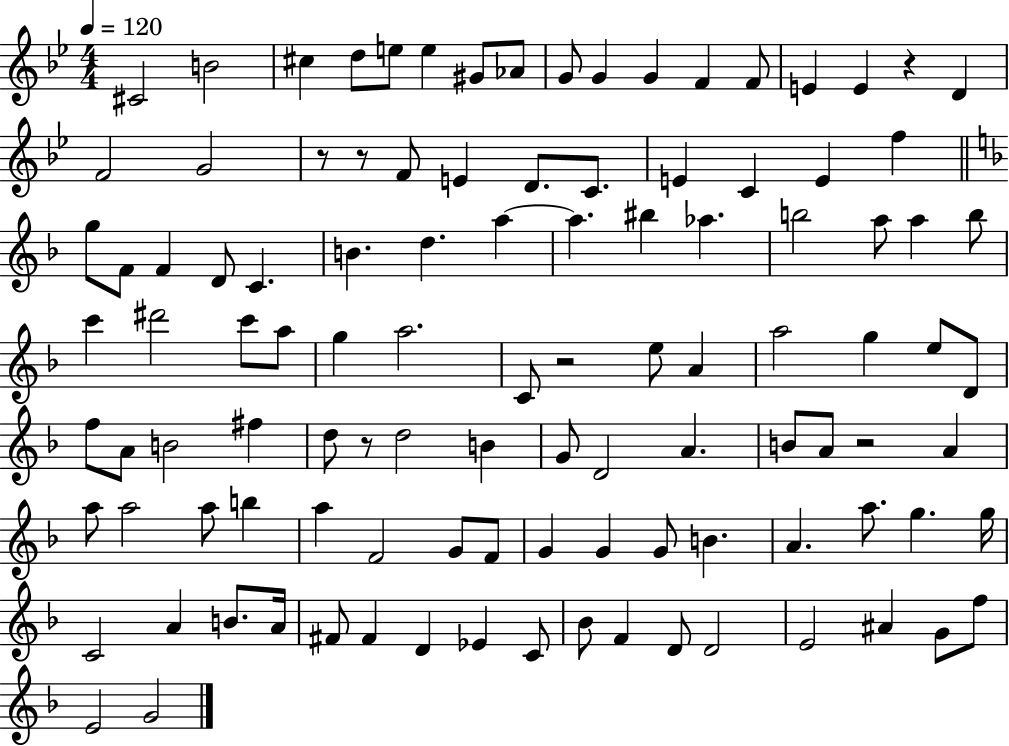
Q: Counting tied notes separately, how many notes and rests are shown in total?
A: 108